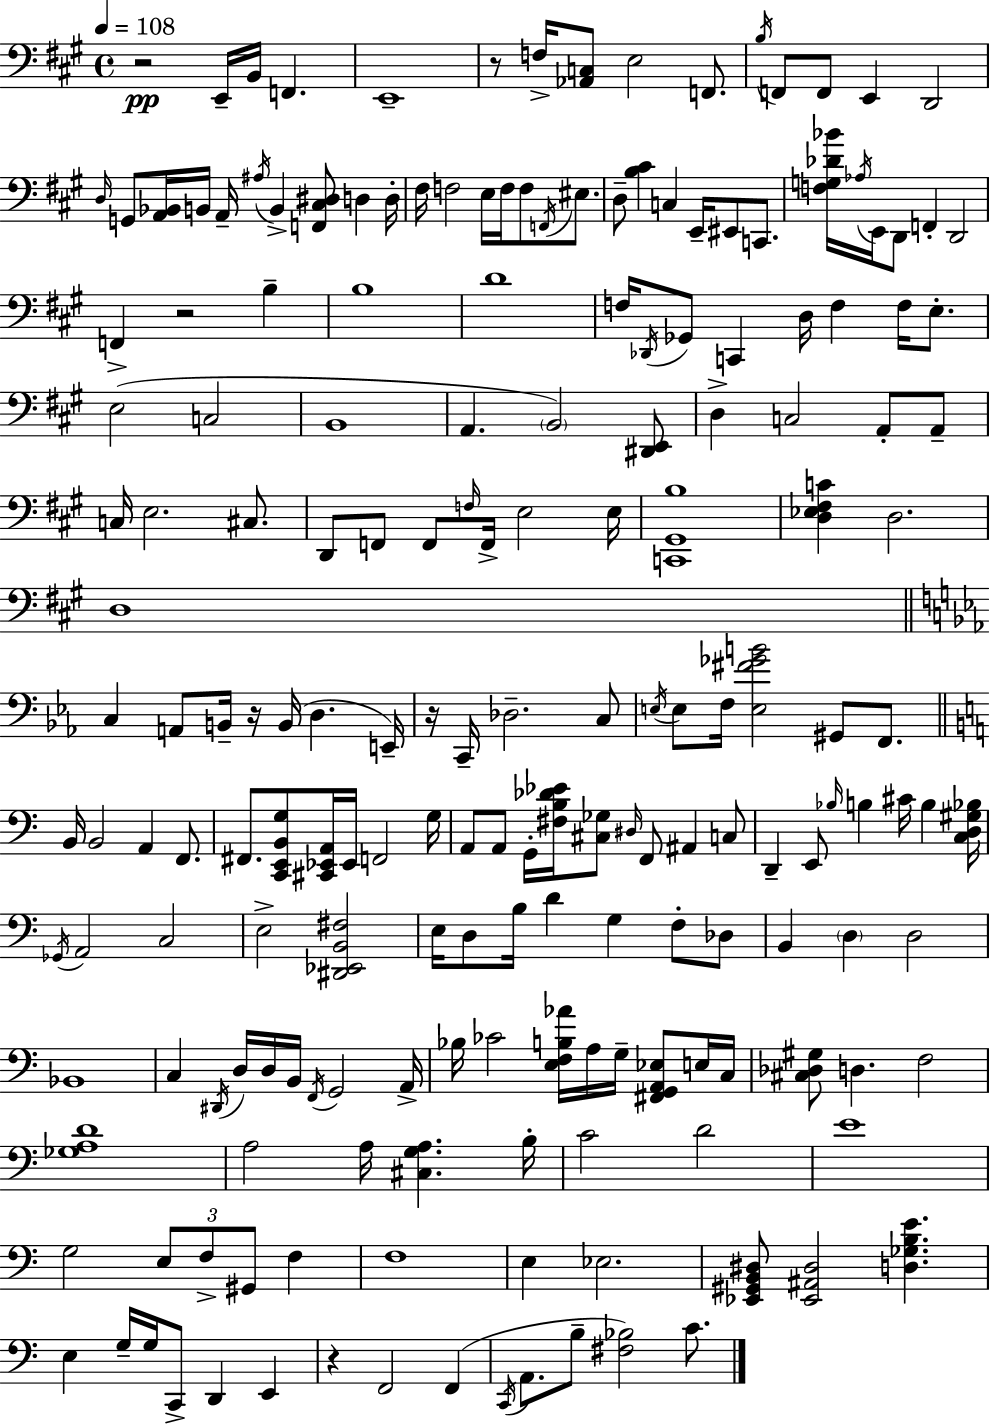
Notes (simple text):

R/h E2/s B2/s F2/q. E2/w R/e F3/s [Ab2,C3]/e E3/h F2/e. {B3/s} F2/e F2/e E2/q D2/h {D3/s} G2/e [A2,Bb2]/s B2/s A2/s {A#3/s} B2/q [F2,C#3,D#3]/e D3/q D3/s F#3/s F3/h E3/s F3/s F3/e {F2/s} E#3/e. D3/e [B3,C#4]/q C3/q E2/s E#2/e C2/e. [F3,G3,Db4,Bb4]/s {Ab3/s} E2/s D2/e F2/q D2/h F2/q R/h B3/q B3/w D4/w F3/s {Db2/s} Gb2/e C2/q D3/s F3/q F3/s E3/e. E3/h C3/h B2/w A2/q. B2/h [D#2,E2]/e D3/q C3/h A2/e A2/e C3/s E3/h. C#3/e. D2/e F2/e F2/e {F3/s} F2/s E3/h E3/s [C2,G#2,B3]/w [D3,Eb3,F#3,C4]/q D3/h. D3/w C3/q A2/e B2/s R/s B2/s D3/q. E2/s R/s C2/s Db3/h. C3/e {E3/s} E3/e F3/s [E3,F#4,Gb4,B4]/h G#2/e F2/e. B2/s B2/h A2/q F2/e. F#2/e. [C2,E2,B2,G3]/e [C#2,Eb2,A2]/s Eb2/s F2/h G3/s A2/e A2/e G2/s [F#3,B3,Db4,Eb4]/s [C#3,Gb3]/e {D#3/s} F2/e A#2/q C3/e D2/q E2/e {Bb3/s} B3/q C#4/s B3/q [C3,D3,G#3,Bb3]/s {Gb2/s} A2/h C3/h E3/h [D#2,Eb2,B2,F#3]/h E3/s D3/e B3/s D4/q G3/q F3/e Db3/e B2/q D3/q D3/h Bb2/w C3/q {D#2/s} D3/s D3/s B2/s {F2/s} G2/h A2/s Bb3/s Cb4/h [E3,F3,B3,Ab4]/s A3/s G3/s [F#2,G2,A2,Eb3]/e E3/s C3/s [C#3,Db3,G#3]/e D3/q. F3/h [Gb3,A3,D4]/w A3/h A3/s [C#3,G3,A3]/q. B3/s C4/h D4/h E4/w G3/h 3(E3/e F3/e G#2/e) F3/q F3/w E3/q Eb3/h. [Eb2,G#2,B2,D#3]/e [Eb2,A#2,D#3]/h [D3,Gb3,B3,E4]/q. E3/q G3/s G3/s C2/e D2/q E2/q R/q F2/h F2/q {C2/s} A2/e. B3/e [F#3,Bb3]/h C4/e.